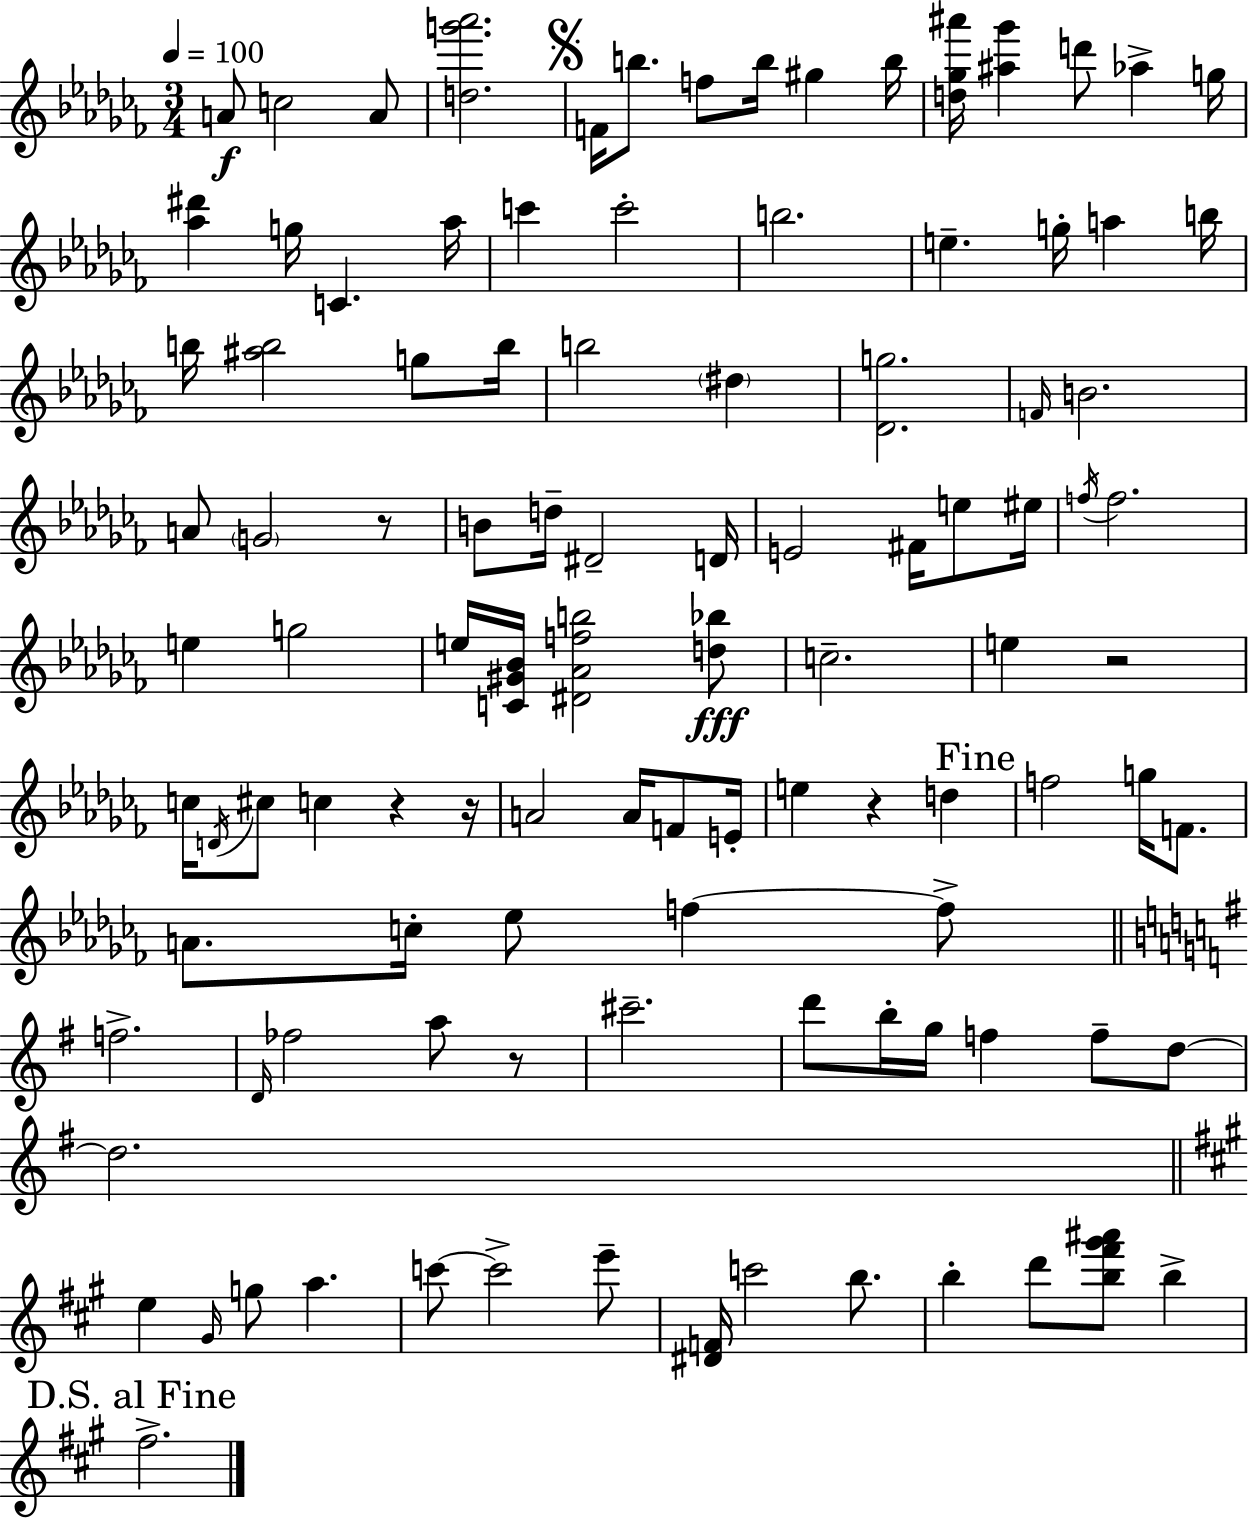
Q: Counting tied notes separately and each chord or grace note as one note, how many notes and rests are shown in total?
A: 106